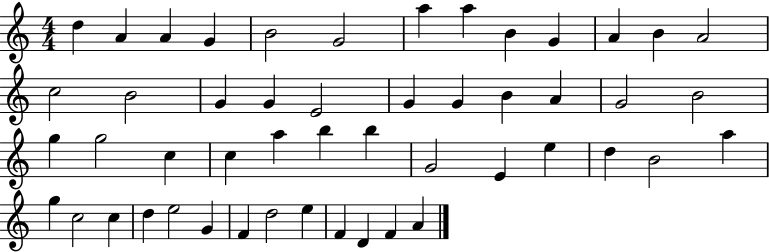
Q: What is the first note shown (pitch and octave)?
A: D5